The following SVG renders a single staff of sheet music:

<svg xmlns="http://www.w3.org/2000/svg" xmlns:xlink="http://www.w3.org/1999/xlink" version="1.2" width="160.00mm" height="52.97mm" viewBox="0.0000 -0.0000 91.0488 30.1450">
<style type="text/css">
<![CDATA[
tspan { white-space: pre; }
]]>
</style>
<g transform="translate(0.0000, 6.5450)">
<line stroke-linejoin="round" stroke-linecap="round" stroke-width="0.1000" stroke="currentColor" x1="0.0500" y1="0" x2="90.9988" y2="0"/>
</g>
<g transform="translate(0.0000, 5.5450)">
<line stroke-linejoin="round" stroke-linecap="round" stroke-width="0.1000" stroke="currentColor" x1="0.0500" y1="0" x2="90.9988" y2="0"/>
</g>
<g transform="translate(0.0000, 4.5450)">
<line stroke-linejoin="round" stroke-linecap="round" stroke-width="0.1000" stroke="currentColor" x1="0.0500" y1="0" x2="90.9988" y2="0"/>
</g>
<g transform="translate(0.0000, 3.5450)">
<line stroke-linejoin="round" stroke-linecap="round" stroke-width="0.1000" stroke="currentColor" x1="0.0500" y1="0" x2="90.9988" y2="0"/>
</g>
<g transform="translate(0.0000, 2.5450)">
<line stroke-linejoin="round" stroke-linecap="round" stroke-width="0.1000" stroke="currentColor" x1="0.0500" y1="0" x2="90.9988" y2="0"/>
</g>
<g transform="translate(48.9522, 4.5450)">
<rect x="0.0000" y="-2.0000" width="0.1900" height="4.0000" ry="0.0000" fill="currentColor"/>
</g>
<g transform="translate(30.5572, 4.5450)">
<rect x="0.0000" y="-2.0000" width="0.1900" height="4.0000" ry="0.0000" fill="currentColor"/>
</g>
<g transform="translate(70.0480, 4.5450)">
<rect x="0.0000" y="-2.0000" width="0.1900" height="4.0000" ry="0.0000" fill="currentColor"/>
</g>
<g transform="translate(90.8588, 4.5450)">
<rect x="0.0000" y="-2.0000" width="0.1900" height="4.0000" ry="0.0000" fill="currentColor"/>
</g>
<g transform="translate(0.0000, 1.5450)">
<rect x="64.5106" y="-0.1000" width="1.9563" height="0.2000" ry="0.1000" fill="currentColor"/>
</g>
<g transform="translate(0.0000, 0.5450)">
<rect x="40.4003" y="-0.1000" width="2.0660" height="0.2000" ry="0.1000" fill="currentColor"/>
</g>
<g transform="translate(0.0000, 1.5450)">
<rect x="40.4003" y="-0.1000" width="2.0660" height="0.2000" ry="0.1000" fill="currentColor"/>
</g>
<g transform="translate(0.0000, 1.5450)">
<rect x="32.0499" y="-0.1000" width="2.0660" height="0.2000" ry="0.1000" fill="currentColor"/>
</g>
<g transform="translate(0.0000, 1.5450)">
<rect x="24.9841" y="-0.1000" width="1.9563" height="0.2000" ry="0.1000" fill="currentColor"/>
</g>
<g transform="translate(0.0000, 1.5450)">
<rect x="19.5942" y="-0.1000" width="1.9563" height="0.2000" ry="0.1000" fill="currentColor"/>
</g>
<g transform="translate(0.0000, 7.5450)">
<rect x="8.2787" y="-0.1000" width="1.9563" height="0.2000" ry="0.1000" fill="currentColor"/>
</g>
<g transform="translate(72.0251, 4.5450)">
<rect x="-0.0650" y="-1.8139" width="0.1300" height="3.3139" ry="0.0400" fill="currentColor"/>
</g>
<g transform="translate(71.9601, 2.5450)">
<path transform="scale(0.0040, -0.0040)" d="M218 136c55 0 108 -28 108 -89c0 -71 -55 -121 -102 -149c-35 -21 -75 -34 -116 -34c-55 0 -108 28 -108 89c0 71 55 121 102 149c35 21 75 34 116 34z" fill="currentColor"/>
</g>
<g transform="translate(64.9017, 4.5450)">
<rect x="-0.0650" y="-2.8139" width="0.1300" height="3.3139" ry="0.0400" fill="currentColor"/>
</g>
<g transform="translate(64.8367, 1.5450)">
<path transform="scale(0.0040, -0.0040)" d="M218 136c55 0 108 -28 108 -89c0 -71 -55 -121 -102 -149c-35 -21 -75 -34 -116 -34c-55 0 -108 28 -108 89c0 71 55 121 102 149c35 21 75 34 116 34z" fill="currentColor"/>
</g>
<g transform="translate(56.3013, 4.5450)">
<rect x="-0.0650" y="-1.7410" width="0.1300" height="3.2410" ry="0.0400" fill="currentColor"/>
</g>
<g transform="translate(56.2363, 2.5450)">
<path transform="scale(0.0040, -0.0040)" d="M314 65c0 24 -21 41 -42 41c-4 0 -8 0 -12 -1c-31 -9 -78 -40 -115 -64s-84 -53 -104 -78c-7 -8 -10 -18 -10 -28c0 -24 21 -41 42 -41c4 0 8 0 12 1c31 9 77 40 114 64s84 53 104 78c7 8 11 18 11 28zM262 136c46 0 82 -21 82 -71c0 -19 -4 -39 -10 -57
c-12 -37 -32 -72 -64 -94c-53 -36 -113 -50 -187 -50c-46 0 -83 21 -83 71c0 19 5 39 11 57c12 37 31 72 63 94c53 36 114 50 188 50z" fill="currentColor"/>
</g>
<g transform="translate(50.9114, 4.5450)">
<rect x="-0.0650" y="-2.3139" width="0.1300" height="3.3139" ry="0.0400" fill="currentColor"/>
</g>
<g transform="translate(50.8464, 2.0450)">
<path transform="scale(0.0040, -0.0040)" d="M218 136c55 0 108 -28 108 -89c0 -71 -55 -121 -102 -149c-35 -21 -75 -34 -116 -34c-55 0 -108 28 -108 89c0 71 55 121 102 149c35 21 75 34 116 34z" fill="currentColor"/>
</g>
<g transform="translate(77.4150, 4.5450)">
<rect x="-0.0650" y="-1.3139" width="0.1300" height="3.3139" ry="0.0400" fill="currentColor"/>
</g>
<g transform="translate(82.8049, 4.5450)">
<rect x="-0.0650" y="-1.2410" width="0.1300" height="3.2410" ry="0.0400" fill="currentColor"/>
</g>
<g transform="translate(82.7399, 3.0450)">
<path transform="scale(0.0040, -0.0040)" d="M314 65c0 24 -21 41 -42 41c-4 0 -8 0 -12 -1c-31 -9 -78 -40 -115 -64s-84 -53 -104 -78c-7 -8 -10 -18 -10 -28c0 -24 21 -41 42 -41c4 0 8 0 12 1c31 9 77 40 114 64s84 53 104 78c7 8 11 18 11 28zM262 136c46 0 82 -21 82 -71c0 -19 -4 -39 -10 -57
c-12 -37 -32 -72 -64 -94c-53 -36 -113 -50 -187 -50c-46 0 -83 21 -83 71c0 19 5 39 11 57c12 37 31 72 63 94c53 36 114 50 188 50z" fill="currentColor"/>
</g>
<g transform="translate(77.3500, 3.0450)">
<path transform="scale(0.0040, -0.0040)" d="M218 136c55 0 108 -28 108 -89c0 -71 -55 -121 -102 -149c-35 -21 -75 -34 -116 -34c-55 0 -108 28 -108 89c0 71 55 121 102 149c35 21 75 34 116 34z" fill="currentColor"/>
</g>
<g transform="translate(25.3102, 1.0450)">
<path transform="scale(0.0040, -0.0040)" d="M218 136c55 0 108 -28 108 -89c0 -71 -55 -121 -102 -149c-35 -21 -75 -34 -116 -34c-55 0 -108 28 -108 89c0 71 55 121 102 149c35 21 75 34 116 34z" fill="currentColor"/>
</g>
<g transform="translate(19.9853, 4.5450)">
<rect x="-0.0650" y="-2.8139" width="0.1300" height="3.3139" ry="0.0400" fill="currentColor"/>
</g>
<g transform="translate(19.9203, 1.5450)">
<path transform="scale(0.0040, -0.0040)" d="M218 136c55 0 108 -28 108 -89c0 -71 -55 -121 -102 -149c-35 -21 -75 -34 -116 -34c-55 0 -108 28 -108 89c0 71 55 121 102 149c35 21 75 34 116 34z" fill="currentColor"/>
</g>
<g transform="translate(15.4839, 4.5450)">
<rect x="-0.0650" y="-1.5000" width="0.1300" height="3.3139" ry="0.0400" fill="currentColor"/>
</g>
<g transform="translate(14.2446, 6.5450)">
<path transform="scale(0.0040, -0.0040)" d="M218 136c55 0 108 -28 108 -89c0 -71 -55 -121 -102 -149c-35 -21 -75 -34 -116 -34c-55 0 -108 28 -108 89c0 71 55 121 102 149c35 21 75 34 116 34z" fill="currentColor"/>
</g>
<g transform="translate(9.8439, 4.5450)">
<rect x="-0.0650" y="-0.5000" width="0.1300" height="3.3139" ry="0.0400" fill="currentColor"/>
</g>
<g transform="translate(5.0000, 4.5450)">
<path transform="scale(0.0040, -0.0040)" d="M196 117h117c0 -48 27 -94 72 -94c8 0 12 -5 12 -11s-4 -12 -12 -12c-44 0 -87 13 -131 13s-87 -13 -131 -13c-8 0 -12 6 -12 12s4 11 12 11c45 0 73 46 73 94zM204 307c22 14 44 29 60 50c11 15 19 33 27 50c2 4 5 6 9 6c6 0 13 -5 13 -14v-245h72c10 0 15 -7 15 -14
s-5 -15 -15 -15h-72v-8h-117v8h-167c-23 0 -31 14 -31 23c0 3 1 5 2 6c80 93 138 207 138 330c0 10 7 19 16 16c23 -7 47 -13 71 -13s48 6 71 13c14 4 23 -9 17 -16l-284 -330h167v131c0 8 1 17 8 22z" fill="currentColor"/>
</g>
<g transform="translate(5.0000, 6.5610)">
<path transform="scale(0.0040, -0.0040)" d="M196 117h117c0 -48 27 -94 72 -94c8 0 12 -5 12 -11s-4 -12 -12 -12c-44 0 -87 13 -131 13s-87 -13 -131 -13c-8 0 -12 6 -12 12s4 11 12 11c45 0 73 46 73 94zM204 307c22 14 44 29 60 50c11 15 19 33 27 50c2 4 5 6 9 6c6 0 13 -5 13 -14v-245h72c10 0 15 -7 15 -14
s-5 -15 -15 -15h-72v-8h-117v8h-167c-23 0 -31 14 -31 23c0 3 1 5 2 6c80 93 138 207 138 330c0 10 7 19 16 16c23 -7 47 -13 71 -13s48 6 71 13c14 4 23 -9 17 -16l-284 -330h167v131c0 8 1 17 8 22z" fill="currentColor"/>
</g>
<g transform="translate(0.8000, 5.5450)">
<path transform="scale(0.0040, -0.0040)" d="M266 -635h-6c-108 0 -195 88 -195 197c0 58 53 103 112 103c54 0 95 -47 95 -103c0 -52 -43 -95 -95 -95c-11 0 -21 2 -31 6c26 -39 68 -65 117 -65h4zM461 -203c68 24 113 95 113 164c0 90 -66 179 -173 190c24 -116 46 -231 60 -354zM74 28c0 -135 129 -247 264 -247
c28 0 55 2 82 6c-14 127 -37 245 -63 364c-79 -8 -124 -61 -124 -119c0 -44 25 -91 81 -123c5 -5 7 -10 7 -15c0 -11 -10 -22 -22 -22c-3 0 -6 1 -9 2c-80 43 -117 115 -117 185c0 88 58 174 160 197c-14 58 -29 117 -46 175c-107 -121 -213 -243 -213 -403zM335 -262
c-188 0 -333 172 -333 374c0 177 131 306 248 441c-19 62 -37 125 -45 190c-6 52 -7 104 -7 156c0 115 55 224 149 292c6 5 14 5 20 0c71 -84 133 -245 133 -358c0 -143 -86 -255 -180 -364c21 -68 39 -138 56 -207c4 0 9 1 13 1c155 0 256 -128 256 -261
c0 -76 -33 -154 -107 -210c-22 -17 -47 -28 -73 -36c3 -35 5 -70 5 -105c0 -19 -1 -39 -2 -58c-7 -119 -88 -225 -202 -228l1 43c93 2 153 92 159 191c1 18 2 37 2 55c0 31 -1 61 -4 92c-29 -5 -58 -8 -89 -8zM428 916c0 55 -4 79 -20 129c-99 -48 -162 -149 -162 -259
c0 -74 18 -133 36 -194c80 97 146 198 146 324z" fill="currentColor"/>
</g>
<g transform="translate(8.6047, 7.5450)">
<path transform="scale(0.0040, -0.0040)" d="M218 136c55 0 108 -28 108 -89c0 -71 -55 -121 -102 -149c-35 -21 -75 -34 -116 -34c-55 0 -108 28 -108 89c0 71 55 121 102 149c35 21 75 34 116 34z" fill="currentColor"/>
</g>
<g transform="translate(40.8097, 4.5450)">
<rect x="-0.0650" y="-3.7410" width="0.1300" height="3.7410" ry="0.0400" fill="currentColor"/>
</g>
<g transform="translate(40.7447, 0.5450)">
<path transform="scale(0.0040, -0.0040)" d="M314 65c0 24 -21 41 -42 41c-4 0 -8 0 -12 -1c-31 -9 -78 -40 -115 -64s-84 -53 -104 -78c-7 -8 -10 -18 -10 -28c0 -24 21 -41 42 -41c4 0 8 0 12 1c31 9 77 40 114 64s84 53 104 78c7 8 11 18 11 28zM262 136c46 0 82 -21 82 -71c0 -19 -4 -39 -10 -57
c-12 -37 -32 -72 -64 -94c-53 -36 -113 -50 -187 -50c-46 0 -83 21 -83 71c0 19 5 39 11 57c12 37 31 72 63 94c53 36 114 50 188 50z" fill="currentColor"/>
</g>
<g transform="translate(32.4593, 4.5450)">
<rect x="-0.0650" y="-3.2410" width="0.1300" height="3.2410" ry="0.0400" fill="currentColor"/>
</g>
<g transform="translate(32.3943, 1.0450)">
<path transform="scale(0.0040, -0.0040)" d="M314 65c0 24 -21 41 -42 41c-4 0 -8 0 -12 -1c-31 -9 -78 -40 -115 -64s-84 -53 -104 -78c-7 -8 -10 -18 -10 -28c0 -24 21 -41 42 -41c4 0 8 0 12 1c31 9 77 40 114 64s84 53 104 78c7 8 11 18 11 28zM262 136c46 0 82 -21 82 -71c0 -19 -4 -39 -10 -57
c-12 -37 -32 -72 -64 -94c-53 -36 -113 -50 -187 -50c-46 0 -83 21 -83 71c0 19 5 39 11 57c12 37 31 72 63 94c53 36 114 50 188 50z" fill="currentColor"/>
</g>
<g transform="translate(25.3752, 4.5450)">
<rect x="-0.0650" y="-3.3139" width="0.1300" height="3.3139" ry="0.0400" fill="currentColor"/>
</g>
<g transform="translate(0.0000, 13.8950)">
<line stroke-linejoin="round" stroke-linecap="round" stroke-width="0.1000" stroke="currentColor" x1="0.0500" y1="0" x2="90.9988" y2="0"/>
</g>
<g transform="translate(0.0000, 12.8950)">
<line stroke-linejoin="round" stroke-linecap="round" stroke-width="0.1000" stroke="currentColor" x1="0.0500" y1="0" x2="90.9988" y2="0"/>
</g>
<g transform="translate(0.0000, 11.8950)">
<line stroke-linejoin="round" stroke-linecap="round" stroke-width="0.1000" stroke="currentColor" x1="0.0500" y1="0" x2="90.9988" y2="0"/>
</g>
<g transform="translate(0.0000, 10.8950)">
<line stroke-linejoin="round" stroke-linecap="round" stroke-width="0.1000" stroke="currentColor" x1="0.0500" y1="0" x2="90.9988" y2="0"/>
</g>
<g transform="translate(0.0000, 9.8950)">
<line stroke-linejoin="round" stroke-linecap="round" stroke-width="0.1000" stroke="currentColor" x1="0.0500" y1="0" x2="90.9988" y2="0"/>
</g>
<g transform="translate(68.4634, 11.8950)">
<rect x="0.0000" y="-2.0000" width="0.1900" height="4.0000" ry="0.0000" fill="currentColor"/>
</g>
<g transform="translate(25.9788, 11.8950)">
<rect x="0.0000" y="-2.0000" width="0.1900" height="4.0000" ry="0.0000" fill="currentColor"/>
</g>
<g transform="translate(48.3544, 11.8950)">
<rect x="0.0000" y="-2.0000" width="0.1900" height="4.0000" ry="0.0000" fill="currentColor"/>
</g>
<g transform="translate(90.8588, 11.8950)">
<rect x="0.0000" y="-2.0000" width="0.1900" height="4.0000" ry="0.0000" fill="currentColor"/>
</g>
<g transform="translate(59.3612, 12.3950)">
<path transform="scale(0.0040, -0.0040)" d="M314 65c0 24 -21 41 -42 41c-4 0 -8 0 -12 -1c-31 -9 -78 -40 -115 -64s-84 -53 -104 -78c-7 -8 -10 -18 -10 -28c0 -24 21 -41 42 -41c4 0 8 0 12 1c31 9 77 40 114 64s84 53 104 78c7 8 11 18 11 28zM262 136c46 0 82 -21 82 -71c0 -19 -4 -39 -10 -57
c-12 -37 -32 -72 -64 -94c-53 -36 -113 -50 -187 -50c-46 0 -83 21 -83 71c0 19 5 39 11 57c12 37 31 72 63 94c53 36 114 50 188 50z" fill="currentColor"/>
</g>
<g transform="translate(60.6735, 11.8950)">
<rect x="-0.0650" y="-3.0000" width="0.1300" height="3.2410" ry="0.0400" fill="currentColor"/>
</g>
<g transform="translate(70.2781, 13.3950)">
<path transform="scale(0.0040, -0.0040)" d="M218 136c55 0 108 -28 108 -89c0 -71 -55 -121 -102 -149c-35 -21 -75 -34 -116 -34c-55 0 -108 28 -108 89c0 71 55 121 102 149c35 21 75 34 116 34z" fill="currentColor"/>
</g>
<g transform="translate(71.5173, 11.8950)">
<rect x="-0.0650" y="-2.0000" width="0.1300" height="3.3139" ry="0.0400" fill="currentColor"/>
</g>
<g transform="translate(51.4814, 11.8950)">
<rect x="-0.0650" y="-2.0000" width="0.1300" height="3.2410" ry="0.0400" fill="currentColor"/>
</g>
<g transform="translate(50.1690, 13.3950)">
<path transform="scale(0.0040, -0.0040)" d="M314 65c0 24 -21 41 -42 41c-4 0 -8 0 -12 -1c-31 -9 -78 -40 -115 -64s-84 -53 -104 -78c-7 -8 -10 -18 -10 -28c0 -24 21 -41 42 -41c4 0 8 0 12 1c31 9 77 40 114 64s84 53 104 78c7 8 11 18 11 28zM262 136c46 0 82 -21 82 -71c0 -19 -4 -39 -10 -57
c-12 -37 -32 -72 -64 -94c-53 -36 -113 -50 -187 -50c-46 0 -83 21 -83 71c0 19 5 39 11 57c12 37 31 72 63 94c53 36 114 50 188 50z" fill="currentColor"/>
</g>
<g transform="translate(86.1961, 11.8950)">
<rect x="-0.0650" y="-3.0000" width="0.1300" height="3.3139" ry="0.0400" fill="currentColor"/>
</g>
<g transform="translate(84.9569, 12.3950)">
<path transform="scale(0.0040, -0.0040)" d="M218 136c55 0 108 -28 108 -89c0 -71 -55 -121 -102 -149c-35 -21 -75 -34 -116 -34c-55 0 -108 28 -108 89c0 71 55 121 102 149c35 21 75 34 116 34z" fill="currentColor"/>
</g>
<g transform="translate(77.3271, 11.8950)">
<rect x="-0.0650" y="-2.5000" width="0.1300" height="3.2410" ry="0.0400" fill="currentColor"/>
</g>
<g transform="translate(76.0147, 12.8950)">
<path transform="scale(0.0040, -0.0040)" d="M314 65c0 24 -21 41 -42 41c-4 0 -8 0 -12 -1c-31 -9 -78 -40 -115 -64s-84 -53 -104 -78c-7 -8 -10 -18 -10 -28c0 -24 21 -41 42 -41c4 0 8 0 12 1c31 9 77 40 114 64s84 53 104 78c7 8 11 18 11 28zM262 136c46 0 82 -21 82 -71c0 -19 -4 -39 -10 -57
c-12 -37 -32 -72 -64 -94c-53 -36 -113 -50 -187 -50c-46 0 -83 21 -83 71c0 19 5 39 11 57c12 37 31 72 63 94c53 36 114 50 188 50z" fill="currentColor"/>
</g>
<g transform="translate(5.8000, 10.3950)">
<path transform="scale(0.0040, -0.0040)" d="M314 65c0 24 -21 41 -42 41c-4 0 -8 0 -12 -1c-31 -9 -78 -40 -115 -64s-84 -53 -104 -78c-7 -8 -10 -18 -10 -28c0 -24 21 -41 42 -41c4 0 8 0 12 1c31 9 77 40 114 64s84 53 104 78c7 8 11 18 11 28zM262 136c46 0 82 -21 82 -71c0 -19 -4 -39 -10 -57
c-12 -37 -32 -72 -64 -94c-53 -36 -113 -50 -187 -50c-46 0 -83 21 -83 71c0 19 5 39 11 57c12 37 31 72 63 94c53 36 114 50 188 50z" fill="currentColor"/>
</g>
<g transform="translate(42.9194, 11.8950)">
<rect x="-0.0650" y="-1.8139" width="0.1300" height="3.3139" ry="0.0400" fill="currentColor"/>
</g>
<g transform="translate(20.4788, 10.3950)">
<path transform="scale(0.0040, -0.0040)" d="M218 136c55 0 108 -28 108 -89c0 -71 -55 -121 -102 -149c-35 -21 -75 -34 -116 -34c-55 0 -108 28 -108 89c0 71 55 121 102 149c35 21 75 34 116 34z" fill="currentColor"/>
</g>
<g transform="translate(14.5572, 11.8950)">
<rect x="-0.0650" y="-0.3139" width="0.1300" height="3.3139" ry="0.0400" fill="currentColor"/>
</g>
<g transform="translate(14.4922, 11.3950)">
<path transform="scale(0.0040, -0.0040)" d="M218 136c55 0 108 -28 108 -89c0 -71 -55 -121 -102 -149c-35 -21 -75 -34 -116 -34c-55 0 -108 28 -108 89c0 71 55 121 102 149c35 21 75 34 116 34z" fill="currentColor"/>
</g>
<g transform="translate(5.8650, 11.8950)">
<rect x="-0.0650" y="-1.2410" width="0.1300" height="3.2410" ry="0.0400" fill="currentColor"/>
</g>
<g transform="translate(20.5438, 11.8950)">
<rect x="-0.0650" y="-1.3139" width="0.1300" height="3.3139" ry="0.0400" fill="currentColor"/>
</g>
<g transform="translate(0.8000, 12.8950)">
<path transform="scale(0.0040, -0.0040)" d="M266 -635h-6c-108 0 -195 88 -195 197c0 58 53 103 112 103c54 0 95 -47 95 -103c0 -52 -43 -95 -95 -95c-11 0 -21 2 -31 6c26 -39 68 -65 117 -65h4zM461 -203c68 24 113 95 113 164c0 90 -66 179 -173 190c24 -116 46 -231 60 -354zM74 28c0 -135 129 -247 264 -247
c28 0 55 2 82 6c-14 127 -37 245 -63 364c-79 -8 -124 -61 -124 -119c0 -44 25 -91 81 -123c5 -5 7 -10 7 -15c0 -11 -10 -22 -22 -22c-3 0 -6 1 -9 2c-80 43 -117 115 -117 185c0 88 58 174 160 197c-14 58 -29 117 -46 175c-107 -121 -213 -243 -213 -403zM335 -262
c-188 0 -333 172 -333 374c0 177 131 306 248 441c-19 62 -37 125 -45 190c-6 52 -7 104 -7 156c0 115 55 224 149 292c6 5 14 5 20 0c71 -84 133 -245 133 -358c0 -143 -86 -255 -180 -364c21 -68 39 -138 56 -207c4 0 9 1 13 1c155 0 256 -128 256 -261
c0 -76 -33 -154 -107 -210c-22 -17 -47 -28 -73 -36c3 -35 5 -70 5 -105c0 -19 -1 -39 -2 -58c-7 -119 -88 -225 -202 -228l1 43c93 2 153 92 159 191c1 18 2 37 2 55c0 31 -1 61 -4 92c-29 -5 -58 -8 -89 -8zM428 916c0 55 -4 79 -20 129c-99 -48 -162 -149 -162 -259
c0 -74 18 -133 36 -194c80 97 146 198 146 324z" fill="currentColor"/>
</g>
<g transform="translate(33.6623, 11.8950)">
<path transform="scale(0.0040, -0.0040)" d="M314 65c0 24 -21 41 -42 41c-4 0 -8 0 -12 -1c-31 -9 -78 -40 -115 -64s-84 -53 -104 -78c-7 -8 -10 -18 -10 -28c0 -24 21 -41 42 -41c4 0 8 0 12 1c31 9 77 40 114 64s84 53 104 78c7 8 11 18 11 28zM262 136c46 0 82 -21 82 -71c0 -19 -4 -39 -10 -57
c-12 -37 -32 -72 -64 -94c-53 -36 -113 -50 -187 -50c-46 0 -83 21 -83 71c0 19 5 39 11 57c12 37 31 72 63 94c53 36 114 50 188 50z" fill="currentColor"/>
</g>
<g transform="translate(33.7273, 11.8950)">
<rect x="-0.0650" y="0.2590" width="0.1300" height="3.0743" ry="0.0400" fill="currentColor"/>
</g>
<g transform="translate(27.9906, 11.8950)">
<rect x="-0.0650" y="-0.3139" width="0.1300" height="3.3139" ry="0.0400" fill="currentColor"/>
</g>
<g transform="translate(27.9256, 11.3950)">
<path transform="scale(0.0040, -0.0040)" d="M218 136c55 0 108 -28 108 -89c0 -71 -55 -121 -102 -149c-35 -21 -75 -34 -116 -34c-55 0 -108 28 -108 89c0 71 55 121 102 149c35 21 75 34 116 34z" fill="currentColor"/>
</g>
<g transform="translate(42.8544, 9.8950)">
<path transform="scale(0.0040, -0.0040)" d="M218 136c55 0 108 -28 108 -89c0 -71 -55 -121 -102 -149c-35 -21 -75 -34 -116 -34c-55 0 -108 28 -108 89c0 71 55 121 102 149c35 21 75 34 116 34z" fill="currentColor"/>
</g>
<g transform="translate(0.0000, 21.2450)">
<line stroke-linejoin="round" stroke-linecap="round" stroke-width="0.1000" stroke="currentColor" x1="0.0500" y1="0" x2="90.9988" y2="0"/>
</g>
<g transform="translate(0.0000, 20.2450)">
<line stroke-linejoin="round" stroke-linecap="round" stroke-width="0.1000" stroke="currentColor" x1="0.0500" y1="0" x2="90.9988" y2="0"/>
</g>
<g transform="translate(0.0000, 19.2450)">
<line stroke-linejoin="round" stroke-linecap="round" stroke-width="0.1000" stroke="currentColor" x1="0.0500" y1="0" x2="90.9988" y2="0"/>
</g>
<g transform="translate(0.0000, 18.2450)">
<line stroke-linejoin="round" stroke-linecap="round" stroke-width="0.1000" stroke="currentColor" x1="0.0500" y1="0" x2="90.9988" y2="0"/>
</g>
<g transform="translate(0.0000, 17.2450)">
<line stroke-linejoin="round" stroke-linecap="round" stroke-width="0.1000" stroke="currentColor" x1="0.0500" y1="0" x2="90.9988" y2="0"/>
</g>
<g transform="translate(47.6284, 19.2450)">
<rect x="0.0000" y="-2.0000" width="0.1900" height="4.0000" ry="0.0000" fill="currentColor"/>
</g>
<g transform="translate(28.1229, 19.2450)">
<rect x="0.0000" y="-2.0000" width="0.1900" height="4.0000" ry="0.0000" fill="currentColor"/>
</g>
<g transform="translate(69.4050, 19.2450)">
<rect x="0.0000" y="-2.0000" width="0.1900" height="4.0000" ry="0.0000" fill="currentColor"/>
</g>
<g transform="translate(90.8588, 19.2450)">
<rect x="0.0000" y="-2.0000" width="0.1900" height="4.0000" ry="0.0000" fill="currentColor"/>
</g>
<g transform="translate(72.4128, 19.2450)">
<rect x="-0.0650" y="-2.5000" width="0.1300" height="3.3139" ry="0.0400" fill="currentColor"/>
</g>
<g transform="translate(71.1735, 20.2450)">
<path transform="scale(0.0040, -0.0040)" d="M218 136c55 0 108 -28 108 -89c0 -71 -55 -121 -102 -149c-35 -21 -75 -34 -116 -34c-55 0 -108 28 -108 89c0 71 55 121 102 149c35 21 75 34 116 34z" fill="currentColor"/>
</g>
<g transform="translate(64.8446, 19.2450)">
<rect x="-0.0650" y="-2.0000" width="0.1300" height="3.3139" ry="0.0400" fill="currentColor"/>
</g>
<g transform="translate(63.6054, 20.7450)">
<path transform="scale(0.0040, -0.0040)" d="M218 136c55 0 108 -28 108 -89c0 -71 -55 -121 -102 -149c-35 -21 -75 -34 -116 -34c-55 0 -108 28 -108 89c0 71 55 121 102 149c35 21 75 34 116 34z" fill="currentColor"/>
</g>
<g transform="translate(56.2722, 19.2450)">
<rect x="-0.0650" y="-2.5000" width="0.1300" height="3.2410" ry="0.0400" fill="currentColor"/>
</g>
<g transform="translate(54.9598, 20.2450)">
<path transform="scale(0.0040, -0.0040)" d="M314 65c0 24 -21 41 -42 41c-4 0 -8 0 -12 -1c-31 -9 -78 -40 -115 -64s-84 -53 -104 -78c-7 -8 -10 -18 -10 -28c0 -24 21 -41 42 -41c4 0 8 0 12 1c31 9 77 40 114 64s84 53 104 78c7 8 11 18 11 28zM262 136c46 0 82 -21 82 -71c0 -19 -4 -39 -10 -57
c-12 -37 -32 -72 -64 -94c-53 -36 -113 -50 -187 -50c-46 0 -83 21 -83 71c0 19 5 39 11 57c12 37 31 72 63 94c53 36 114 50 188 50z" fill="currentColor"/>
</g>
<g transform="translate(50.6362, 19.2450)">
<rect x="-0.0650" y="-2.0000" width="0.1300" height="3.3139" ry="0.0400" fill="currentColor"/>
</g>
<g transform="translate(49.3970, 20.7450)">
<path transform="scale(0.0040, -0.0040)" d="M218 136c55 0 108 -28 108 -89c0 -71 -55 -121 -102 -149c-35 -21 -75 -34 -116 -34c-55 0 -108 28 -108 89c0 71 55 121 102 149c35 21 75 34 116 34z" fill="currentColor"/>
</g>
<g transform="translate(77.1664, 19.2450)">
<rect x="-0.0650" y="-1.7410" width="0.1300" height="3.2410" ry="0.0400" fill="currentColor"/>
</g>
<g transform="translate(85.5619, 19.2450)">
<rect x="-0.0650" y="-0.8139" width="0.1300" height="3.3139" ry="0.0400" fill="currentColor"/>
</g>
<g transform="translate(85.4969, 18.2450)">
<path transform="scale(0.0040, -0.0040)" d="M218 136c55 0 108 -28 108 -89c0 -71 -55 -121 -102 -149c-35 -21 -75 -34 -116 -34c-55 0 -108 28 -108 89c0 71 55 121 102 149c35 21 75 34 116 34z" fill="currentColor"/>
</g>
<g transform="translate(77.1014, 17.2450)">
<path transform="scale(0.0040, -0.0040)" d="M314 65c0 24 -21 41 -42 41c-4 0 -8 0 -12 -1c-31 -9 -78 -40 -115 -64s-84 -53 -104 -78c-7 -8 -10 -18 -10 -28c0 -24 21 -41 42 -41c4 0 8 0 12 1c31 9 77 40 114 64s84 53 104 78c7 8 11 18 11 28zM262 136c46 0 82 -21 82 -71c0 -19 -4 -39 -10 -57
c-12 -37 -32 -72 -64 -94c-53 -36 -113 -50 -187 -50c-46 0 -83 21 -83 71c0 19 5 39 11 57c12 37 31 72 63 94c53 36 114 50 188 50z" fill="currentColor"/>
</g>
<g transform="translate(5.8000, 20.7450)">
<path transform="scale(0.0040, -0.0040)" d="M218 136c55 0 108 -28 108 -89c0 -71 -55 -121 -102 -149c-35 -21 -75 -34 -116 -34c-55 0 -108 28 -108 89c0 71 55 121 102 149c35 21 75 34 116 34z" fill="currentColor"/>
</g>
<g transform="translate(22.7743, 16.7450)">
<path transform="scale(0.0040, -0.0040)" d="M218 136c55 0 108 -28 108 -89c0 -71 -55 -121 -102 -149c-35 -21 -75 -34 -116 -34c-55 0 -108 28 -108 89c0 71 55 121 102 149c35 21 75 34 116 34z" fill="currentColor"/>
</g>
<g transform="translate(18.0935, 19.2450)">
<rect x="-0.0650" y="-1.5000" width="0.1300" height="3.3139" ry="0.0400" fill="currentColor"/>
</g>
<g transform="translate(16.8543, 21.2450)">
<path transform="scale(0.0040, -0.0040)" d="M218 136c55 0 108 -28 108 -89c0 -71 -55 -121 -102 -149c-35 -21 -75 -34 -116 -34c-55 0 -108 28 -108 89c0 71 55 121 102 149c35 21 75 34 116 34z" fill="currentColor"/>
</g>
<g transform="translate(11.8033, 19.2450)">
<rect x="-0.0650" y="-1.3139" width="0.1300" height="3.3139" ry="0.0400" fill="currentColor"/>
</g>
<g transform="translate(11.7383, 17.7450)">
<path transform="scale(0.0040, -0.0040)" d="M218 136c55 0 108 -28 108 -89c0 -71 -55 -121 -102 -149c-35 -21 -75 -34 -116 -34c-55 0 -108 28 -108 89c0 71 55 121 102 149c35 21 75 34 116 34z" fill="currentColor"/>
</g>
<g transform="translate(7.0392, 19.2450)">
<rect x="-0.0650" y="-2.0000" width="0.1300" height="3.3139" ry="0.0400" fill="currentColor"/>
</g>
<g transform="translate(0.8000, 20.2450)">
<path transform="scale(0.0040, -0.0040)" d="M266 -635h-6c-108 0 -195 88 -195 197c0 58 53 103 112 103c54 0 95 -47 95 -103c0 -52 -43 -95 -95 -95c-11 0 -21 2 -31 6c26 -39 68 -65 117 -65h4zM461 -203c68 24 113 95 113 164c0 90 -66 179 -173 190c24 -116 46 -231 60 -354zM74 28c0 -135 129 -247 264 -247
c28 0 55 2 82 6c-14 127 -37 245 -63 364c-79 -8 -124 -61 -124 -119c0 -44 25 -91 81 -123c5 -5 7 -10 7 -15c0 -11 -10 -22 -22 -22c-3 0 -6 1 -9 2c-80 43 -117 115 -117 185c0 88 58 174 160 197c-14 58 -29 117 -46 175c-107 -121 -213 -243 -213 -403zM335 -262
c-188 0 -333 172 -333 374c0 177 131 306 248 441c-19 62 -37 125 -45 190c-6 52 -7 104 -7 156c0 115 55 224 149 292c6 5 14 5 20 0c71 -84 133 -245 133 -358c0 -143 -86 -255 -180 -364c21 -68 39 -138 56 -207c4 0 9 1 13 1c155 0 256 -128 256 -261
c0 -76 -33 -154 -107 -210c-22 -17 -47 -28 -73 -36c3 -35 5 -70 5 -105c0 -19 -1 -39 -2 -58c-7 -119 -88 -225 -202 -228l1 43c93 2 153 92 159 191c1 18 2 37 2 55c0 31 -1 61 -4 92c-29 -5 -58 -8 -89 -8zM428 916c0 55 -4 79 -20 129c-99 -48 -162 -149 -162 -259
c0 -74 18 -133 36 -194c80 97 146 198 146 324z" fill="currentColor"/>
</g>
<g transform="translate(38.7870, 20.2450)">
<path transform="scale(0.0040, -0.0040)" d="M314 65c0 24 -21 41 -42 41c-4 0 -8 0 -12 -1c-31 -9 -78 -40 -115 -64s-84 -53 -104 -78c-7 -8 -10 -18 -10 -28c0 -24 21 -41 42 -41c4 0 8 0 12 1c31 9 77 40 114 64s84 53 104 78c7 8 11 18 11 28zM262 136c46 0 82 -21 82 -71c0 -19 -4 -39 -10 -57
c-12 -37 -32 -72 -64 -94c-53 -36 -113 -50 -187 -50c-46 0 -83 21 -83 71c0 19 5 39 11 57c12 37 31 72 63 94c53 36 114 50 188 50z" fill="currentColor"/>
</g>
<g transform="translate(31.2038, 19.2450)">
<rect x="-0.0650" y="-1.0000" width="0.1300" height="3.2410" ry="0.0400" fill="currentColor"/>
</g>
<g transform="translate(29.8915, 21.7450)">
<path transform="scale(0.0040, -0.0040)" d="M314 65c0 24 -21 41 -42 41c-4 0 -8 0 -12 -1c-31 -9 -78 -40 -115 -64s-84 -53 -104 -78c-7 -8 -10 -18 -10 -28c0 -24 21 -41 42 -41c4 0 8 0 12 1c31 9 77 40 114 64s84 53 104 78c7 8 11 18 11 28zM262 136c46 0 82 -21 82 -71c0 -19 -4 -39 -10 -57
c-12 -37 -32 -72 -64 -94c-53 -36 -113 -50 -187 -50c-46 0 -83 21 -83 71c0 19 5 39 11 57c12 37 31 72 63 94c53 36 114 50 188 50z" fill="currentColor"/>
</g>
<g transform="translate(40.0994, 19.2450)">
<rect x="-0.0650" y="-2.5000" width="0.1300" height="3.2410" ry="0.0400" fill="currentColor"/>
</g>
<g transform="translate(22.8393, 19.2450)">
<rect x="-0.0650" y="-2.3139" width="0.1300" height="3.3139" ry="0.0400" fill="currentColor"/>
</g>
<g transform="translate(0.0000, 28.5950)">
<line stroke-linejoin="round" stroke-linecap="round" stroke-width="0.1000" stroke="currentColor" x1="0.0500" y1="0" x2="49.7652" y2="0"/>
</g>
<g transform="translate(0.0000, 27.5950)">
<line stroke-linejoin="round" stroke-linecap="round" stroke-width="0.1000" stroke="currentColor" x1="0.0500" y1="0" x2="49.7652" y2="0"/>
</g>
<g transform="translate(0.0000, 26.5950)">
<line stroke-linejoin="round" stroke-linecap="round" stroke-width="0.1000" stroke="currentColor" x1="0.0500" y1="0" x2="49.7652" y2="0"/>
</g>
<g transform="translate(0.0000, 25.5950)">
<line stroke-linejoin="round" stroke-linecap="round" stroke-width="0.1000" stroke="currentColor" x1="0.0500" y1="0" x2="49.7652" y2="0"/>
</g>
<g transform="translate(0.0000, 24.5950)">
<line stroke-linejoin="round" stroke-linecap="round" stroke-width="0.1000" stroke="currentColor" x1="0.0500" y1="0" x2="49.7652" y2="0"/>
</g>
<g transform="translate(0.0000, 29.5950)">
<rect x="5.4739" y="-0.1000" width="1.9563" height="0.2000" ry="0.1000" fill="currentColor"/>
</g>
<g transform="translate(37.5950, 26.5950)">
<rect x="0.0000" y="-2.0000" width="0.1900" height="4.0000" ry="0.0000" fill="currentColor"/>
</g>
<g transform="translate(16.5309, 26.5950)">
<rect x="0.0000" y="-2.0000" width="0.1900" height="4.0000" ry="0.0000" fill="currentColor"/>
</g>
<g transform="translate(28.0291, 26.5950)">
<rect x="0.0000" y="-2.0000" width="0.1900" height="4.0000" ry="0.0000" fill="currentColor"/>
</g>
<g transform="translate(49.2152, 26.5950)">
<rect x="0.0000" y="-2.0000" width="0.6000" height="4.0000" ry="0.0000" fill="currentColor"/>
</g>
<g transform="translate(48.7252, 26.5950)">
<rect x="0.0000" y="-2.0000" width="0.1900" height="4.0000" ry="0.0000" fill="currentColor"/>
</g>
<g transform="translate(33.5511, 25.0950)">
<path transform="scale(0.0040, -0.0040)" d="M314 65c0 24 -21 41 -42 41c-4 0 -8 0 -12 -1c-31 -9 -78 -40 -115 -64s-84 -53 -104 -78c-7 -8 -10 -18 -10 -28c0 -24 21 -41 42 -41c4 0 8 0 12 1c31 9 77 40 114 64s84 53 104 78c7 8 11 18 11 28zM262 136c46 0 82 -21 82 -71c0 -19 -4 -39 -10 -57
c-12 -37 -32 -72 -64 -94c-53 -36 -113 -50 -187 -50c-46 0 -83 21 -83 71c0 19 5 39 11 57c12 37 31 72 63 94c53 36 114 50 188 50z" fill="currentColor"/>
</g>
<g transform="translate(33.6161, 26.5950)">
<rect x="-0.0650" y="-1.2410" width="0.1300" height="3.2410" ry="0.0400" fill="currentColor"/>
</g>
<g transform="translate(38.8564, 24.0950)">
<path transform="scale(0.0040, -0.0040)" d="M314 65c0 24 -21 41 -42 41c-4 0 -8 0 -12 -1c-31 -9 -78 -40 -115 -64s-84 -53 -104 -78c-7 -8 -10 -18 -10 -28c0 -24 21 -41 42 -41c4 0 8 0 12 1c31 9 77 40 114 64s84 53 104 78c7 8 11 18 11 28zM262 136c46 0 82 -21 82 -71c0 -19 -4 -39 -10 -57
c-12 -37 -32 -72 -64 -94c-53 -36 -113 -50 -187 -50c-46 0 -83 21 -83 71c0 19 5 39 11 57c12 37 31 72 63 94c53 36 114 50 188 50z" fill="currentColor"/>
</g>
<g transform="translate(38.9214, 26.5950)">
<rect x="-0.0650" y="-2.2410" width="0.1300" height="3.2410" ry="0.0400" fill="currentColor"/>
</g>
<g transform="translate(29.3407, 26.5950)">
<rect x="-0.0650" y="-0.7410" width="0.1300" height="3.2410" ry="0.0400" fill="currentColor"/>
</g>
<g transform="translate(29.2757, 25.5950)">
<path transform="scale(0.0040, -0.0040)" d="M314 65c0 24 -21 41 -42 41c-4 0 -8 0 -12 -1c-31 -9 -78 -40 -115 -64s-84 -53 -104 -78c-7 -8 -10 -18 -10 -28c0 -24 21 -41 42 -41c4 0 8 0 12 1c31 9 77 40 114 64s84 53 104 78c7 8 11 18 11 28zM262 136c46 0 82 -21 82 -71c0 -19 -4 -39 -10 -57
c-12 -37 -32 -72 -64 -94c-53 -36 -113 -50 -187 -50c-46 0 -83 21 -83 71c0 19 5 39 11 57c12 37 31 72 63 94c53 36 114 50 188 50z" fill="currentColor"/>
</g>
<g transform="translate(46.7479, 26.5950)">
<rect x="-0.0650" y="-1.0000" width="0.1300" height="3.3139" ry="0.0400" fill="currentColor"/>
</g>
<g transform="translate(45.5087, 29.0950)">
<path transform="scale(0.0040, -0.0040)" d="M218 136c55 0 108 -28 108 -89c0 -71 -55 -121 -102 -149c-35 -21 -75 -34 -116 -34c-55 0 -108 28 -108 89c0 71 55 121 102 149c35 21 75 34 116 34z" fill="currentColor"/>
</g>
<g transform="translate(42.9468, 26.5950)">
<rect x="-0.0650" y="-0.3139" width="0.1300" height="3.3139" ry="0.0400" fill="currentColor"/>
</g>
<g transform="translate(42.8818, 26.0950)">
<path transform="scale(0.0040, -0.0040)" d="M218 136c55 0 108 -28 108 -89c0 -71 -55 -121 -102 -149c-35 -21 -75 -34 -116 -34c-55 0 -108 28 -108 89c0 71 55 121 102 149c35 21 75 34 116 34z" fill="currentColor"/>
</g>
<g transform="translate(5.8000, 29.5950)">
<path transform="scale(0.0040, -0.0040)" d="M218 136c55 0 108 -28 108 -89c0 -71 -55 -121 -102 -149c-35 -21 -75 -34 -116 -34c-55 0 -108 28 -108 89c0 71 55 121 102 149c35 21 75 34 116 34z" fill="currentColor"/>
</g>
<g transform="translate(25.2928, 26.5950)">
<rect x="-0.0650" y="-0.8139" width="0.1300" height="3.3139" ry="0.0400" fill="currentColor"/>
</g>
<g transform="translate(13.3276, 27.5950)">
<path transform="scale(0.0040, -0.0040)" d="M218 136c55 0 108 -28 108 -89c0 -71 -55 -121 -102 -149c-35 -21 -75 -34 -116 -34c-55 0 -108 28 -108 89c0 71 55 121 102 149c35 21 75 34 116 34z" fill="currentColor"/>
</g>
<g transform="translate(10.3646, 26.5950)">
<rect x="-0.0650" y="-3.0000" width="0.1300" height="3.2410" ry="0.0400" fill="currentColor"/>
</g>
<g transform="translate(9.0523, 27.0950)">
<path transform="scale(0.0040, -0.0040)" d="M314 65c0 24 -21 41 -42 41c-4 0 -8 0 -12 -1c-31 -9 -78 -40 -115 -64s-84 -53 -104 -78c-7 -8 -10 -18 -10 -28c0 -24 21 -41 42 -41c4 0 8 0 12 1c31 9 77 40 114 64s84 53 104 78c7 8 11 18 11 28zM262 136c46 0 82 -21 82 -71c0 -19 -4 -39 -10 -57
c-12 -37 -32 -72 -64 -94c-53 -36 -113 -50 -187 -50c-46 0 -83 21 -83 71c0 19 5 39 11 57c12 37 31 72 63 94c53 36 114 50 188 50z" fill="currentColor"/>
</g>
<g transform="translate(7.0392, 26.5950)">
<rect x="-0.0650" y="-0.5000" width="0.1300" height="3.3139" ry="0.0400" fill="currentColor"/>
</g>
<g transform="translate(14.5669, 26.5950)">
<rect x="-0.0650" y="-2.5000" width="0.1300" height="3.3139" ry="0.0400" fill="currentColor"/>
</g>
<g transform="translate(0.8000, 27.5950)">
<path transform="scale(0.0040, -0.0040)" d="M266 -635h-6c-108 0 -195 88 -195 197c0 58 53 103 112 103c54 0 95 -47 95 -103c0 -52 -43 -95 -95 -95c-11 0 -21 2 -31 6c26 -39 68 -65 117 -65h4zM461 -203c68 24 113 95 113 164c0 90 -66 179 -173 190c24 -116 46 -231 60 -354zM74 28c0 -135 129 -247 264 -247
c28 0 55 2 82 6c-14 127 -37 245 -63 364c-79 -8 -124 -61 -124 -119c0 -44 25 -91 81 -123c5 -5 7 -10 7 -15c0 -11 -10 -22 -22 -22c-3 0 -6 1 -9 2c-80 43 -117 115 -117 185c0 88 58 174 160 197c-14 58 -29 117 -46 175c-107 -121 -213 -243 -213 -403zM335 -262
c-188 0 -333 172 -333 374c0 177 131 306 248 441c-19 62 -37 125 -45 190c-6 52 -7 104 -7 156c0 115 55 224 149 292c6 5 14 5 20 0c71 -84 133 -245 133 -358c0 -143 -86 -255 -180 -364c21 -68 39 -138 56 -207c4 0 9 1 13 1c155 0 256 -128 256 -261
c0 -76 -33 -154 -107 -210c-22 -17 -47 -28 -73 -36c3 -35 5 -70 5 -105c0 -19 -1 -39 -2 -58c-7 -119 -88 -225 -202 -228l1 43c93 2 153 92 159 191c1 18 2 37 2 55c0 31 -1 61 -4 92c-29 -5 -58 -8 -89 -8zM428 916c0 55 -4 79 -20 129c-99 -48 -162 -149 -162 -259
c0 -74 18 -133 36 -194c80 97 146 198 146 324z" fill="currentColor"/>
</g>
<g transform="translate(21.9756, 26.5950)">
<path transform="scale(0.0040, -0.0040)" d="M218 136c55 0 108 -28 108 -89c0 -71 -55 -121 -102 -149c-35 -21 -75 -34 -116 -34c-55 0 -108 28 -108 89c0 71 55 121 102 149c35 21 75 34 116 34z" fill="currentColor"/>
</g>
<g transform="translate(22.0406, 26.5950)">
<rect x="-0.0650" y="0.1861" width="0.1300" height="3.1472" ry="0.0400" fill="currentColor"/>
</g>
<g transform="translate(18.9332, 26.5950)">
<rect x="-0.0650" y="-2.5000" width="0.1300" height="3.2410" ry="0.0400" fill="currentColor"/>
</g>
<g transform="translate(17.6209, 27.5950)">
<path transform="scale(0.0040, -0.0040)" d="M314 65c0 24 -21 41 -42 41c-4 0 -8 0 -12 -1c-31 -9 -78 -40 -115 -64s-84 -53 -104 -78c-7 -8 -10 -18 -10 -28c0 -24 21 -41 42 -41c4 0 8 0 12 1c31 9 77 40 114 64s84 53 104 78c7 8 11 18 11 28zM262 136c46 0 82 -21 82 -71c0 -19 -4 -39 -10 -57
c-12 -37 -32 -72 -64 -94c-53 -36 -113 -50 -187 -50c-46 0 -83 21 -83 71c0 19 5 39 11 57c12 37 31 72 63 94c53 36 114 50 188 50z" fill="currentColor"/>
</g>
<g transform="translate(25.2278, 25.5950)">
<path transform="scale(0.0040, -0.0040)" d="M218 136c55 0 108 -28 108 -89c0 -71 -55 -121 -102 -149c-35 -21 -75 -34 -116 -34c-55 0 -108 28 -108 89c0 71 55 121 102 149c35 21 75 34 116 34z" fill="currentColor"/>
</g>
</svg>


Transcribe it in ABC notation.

X:1
T:
M:4/4
L:1/8
K:C
C2 E2 a2 b2 | b4 c'4 | g2 f4 a2 | f2 e2 e4 |
e4 c2 e2 | c2 B4 f2 | F4 A4 | F2 G4 A2 |
F2 e2 E2 g2 | D4 G4 | F2 G4 F2 | G2 f4 d2 |
C2 A4 G2 | G4 B2 d2 | d4 e4 | g4 c2 D2 |]